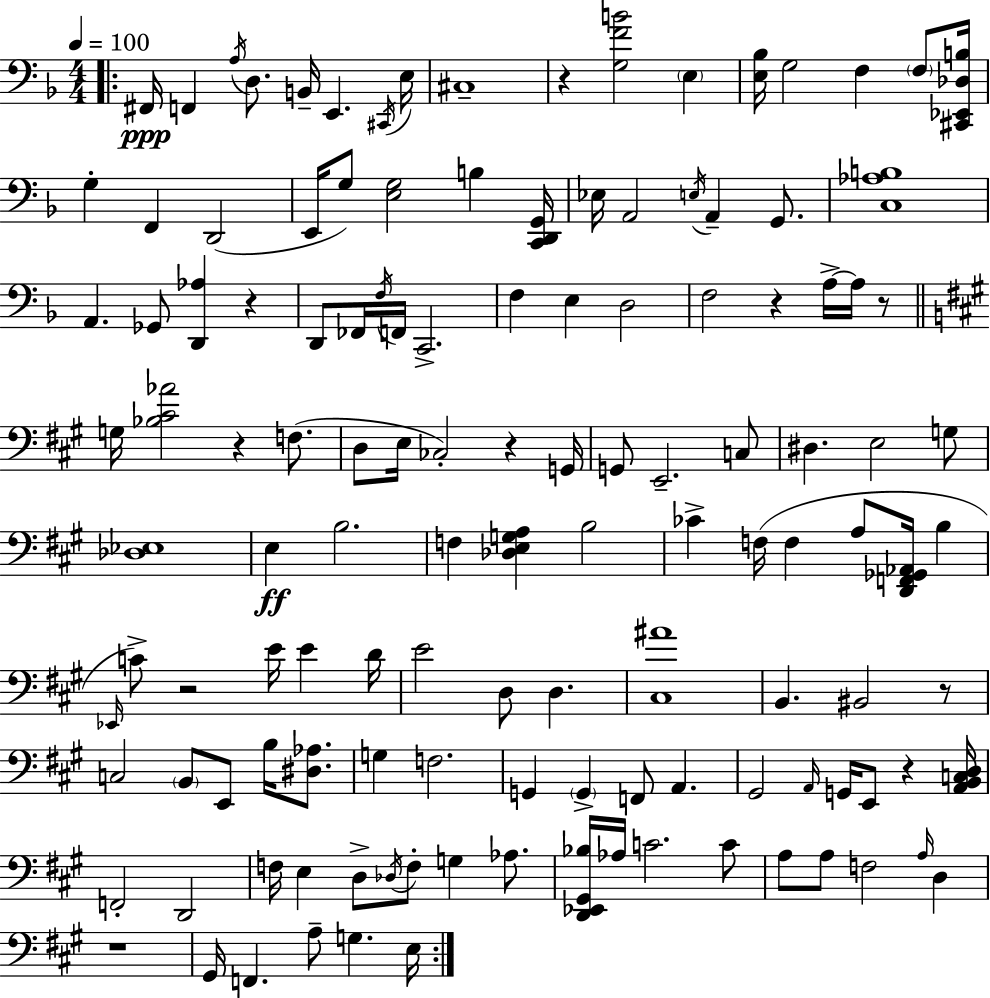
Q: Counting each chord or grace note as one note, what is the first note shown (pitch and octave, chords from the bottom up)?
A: F#2